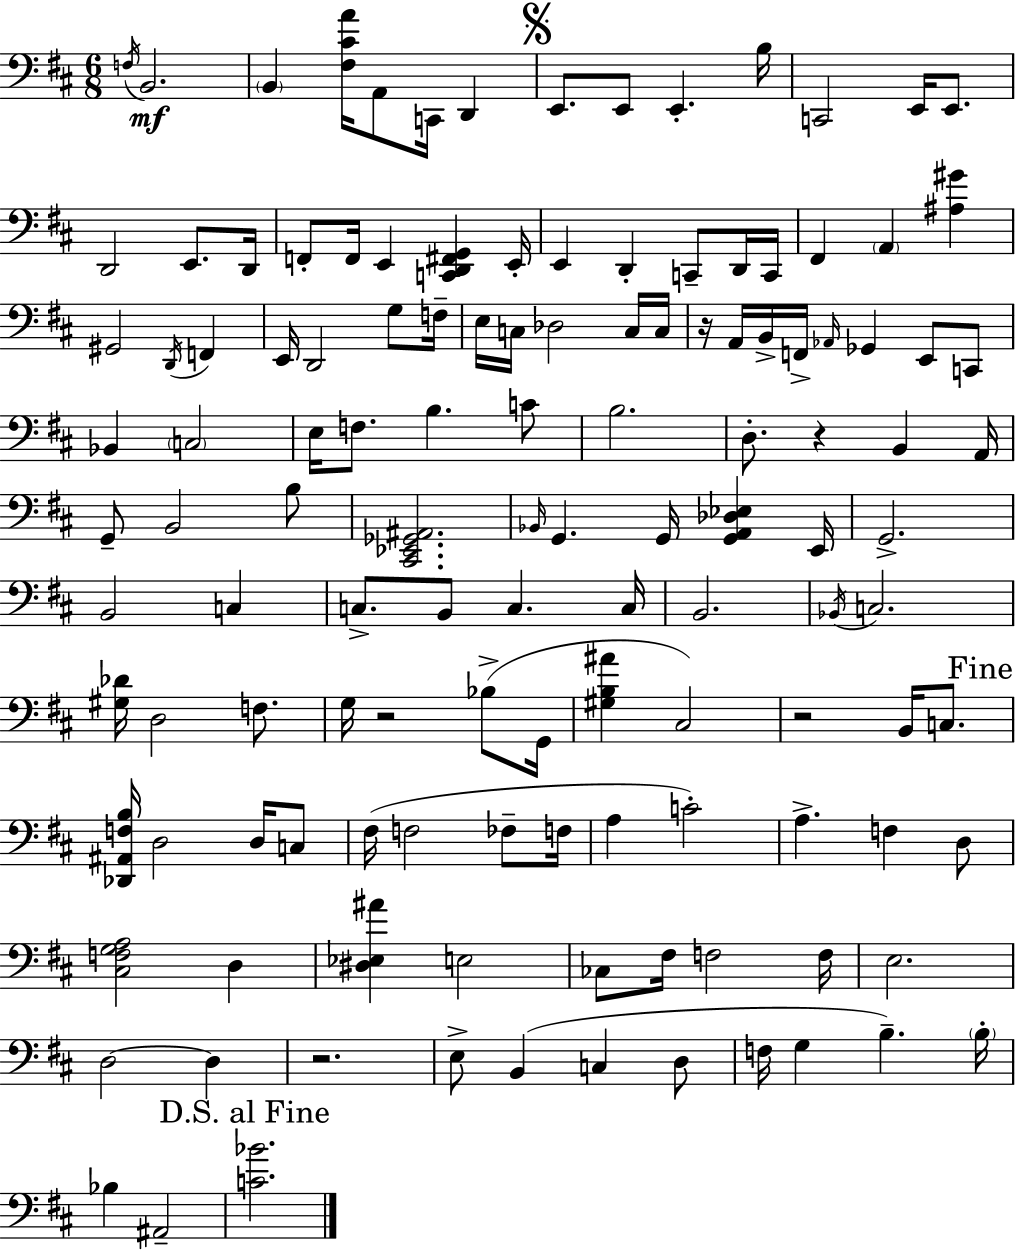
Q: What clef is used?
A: bass